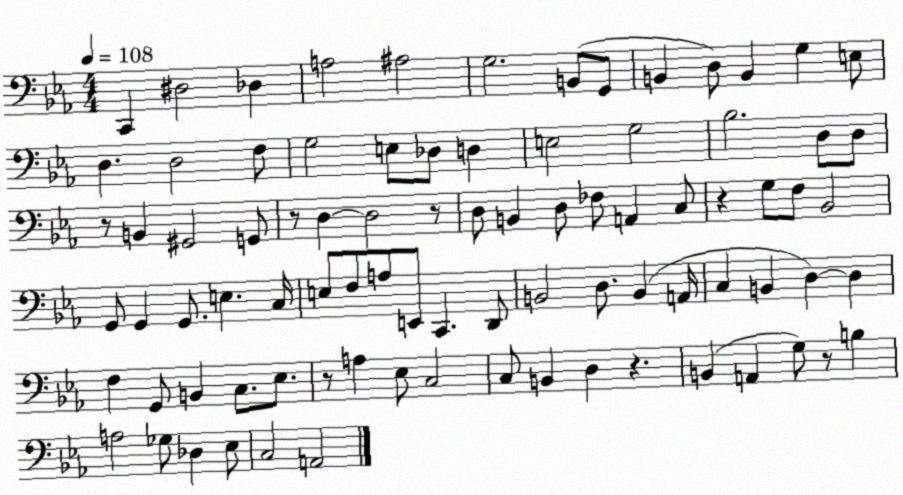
X:1
T:
M:4/4
L:1/8
Q:1/4=108
K:Eb clef=bass
C,,2 ^D,4 _D,2 | =A,4 ^A,4 | G,6 (=B,, G,, | =B,,2 D,) =B,,2 G,2 =E, |
D,3 D,4 F, | G,4 =E, _D, =D,2 | =E,4 G,4 | B,6 D, D, |
z =B,,2 ^G,,4 =G,, | z D,2- D,4 z | D, =B,,2 D, _F, =A,,2 C, | z2 G, F, B,,4 |
G,, G,,2 G,,3/2 =E,3 C,/2 | =E, F, =A, =E,, C,,3 D,, | =B,,4 D,3/2 (=B,,2 =A,,/2 | C,2 =B,,2 D,2-) D,2 |
F,2 G,, =B,,2 C,3/2 E,3/2 | z =A,2 E, C,4 | C, =B,,2 D,2 z3 | (=B,,2 =A,,2 G,) z =B,2 |
=A,4 _G, _D,2 E, | C,4 =A,,4 |]